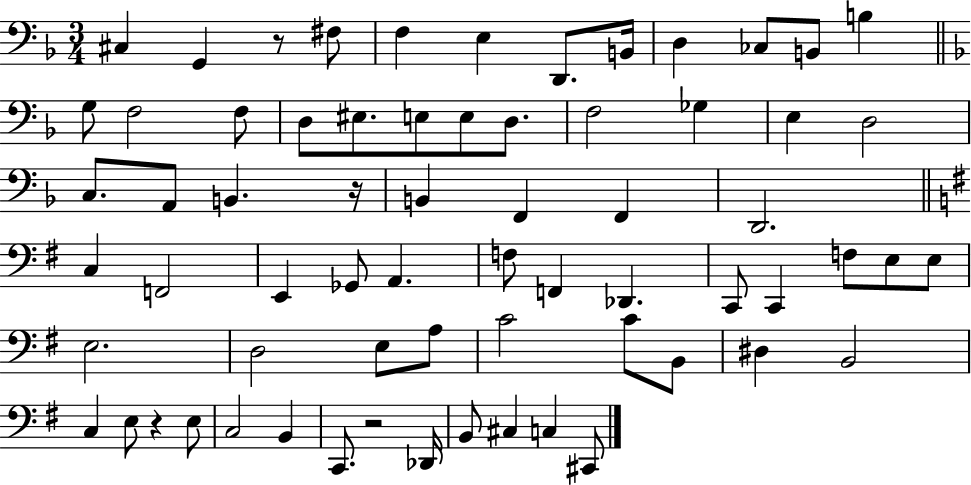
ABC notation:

X:1
T:
M:3/4
L:1/8
K:F clef=bass
^C,2 G,,2 z ^F, | F,2 E,2 D,,3/2 =B,,/2 | D,2 _C, =B,, =B,2 ||
K:Dm clef=bass
G, F,4 F, | D, ^E,3/2 =E, =E, D,3/2 | F,4 _G,2 | E,2 D,4 |
C,3/2 A,, =B,,3 z/2 | =B,,2 F,,2 F,,2 | D,,6 ||
K:G clef=bass
C,2 =F,,4 | E,,2 _G,, A,,3 | =F, =F,,2 _D,,3 | C,, C,,2 =F, E, E, |
E,6 | D,4 E, A, | C4 C B,, | ^D,2 B,,4 |
C,2 E, z2 E, | C,4 B,,2 | C,,3/2 z4 _D,,/2 | B,, ^C,2 =C,2 ^C,, |]